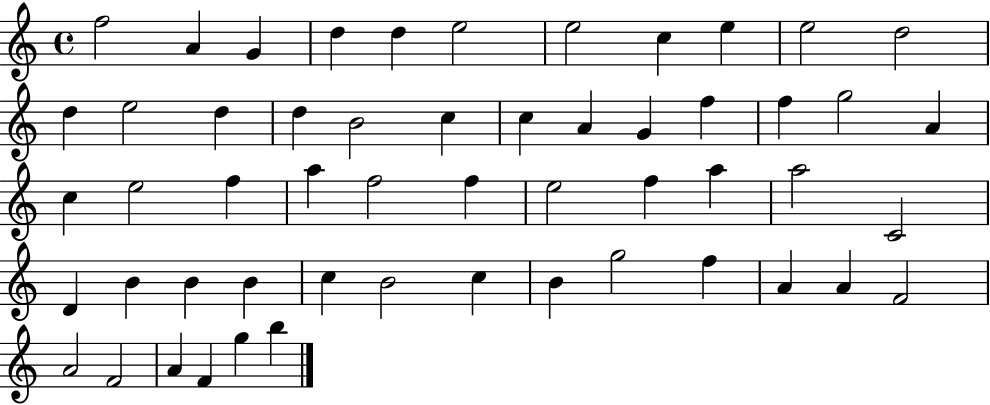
X:1
T:
M:C
L:1/8
K:C
f4 A2 G2 | d2 d2 e4 | e4 c2 e2 | e4 d4 |
d2 e4 d2 | d2 B4 c2 | c2 A2 G2 f2 | f2 g4 A2 |
c2 e4 f2 | a2 f4 f2 | e4 f2 a2 | a4 C4 |
D2 B2 B2 B2 | c2 B4 c2 | B2 g4 f2 | A2 A2 F4 |
A4 F4 | A2 F2 g2 b2 |]